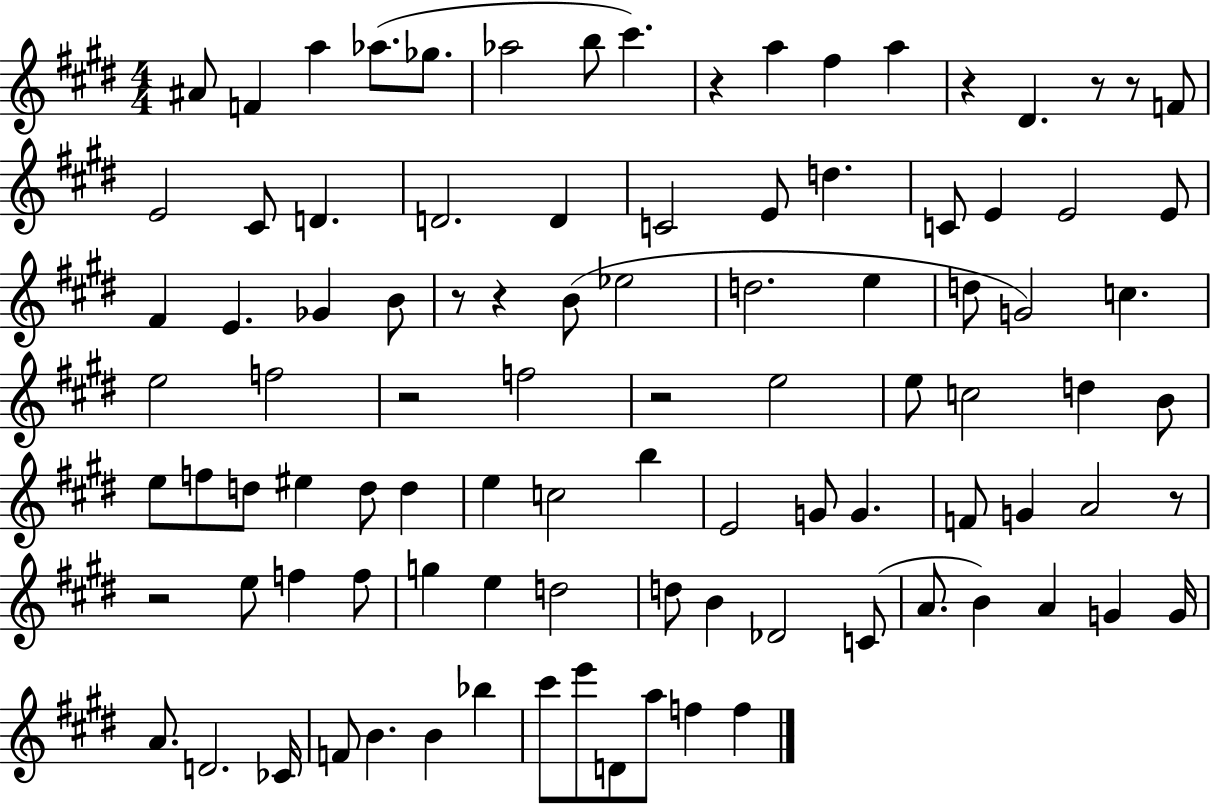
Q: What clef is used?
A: treble